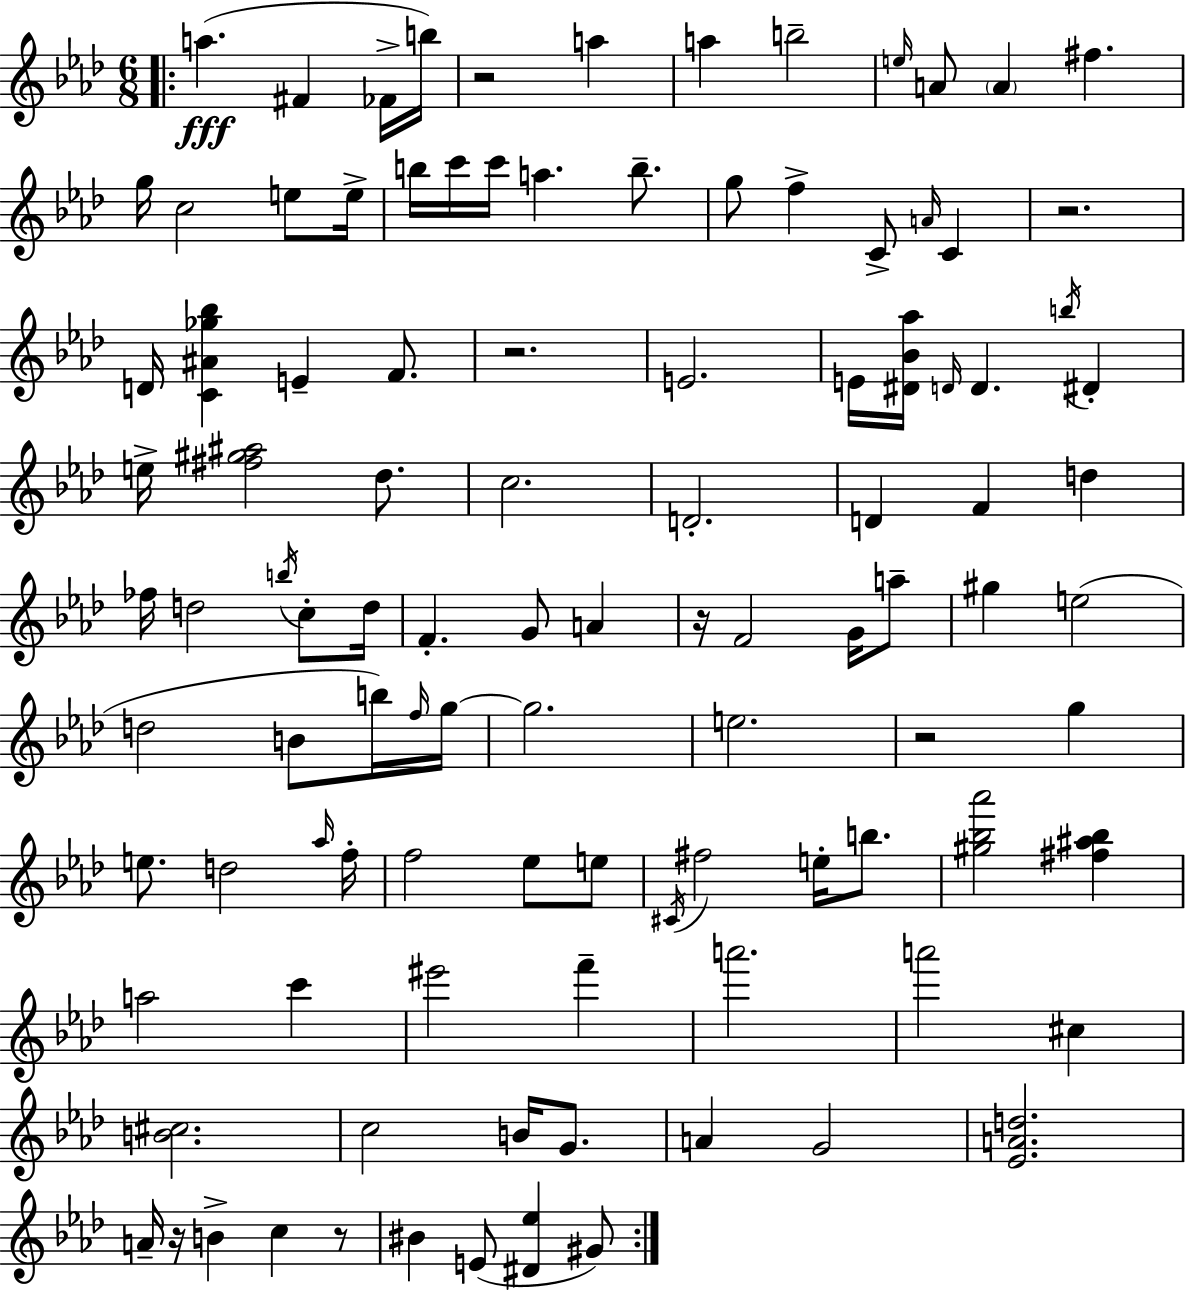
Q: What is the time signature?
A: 6/8